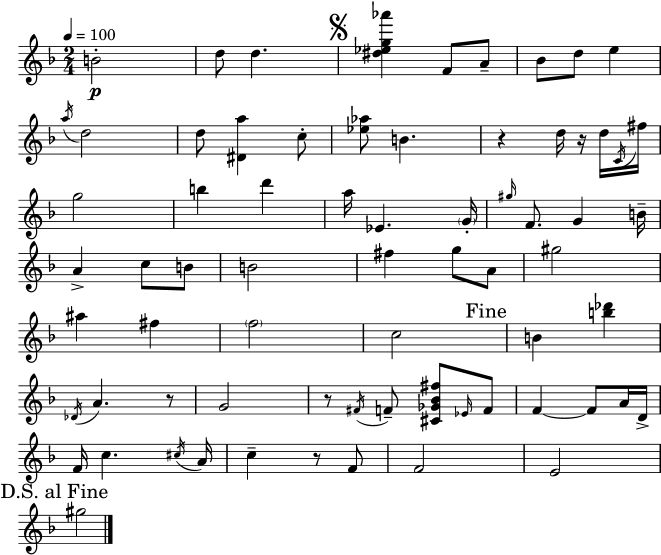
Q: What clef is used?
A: treble